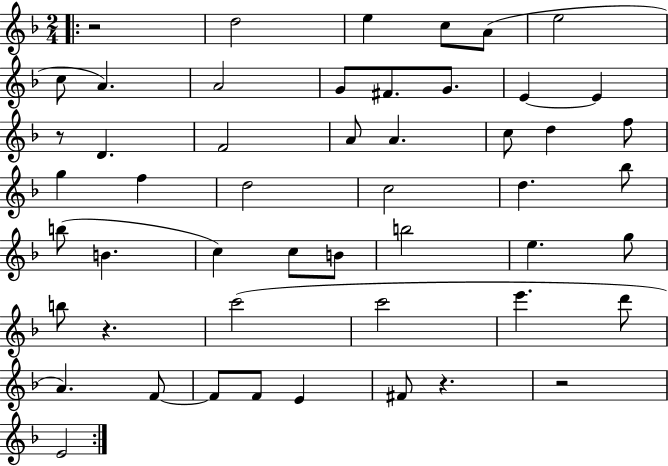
{
  \clef treble
  \numericTimeSignature
  \time 2/4
  \key f \major
  \repeat volta 2 { \bar ".|:" r2 | d''2 | e''4 c''8 a'8( | e''2 | \break c''8 a'4.) | a'2 | g'8 fis'8. g'8. | e'4~ e'4 | \break r8 d'4. | f'2 | a'8 a'4. | c''8 d''4 f''8 | \break g''4 f''4 | d''2 | c''2 | d''4. bes''8 | \break b''8( b'4. | c''4) c''8 b'8 | b''2 | e''4. g''8 | \break b''8 r4. | c'''2( | c'''2 | e'''4. d'''8 | \break a'4.) f'8~ | f'8 f'8 e'4 | fis'8 r4. | r2 | \break e'2 | }
}